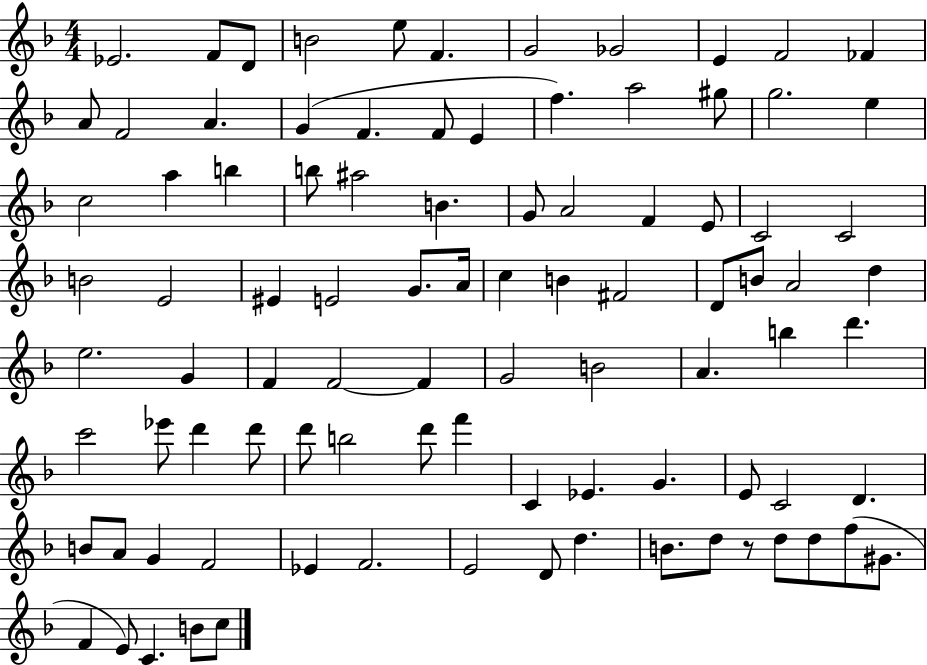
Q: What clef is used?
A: treble